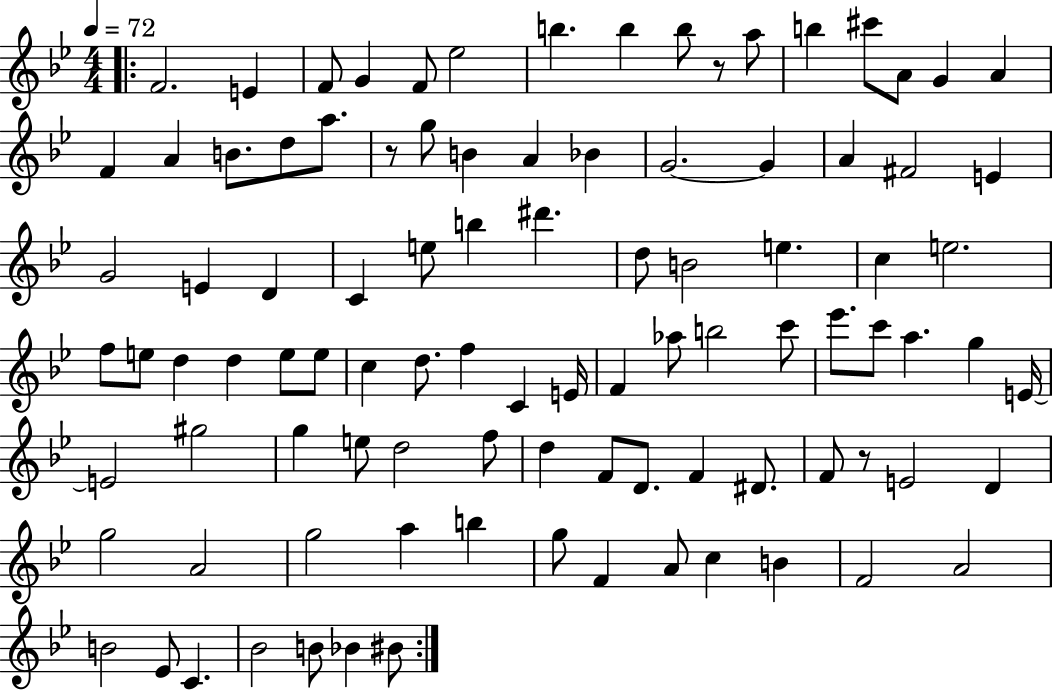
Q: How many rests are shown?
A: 3